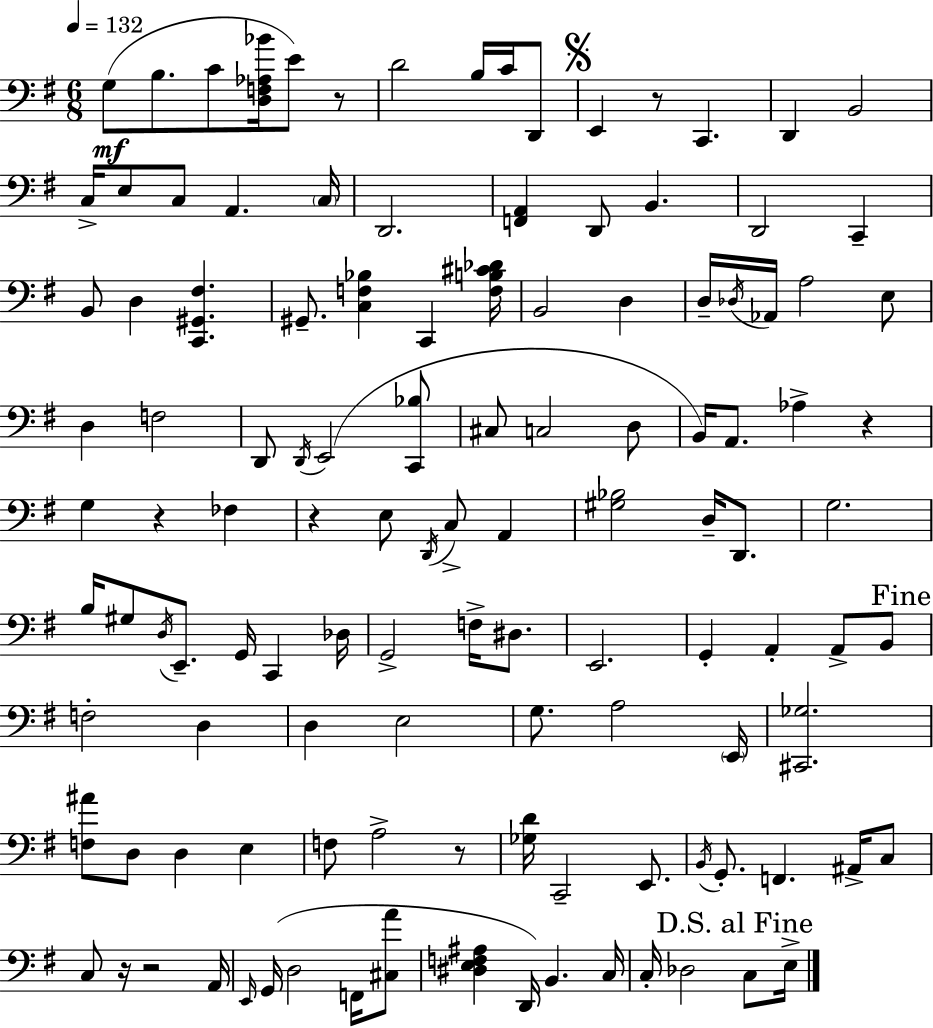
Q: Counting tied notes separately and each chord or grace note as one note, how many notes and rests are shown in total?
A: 120